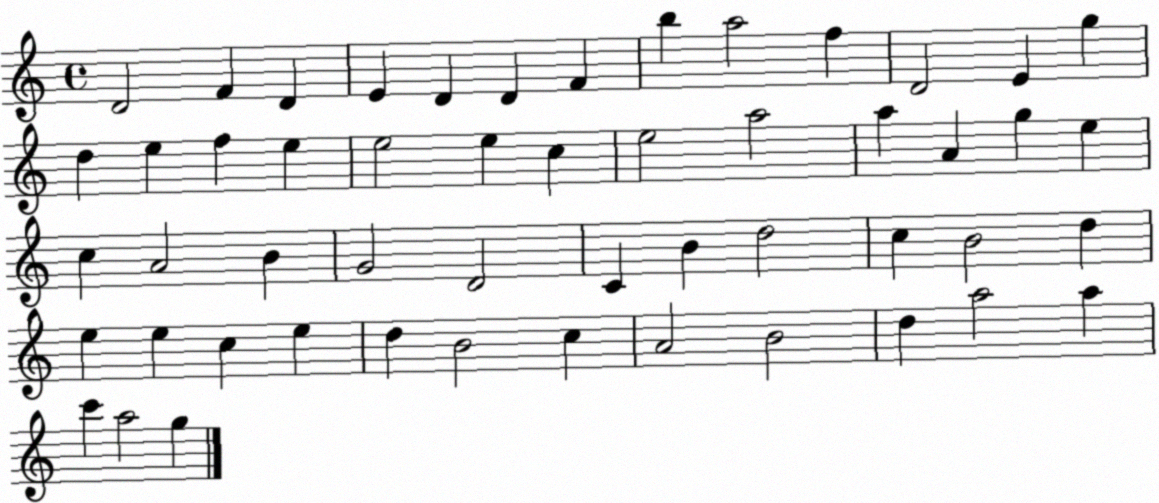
X:1
T:
M:C
L:1/8
K:C
D4 F2 D2 | E2 D2 D2 F2 | b2 a4 f2 | D4 E2 g2 |
d2 e2 f2 e2 | e4 e2 c2 | e4 a4 | a2 A2 g2 e2 |
c2 A4 B2 | G4 D4 | C2 B2 d4 | c2 B4 d2 |
e2 e2 c2 e2 | d2 B4 c2 | A4 B4 | d2 a4 a2 |
c'2 a4 g2 |]